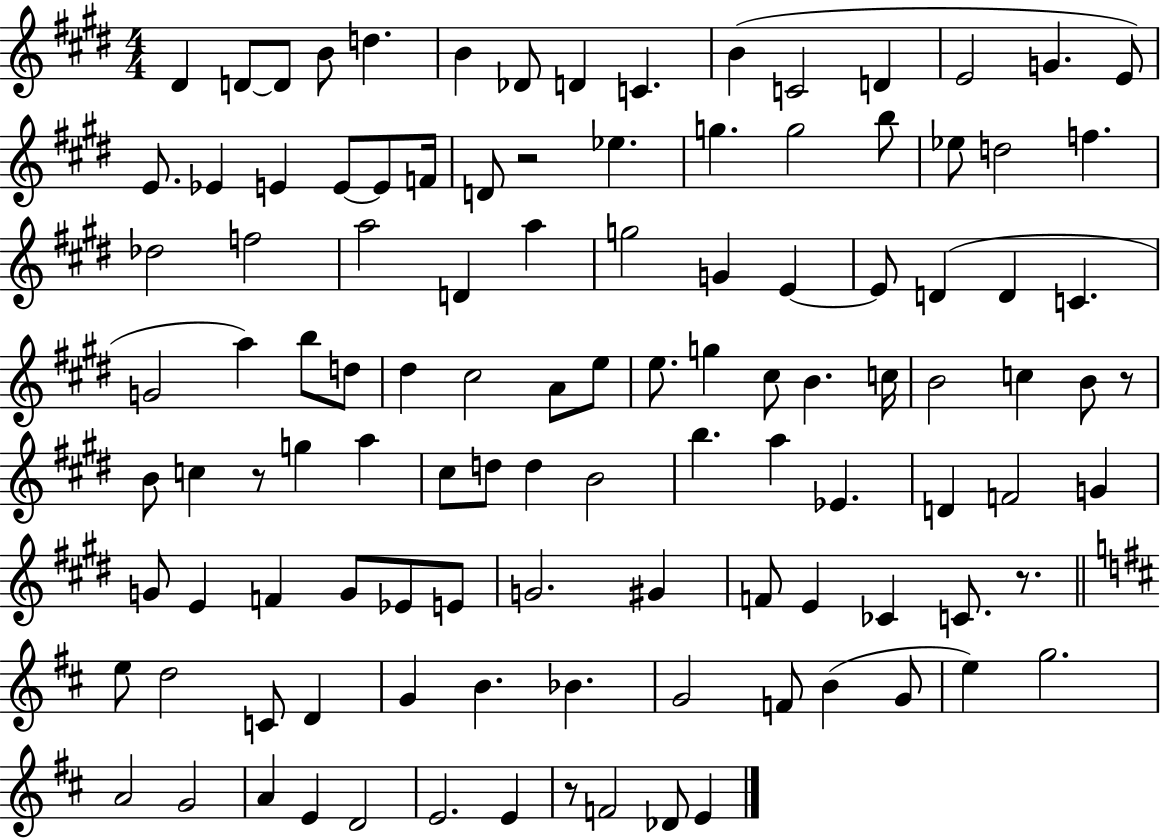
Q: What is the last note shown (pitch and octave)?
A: E4